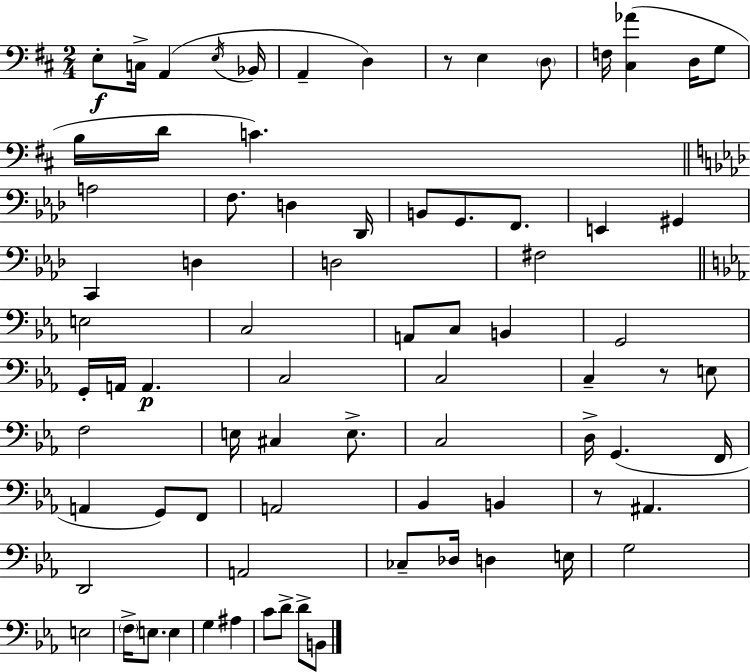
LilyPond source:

{
  \clef bass
  \numericTimeSignature
  \time 2/4
  \key d \major
  e8-.\f c16-> a,4( \acciaccatura { e16 } bes,16 | a,4-- d4) | r8 e4 \parenthesize d8 | f16 <cis aes'>4( d16 g8 | \break b16 d'16 c'4.) | \bar "||" \break \key aes \major a2 | f8. d4 des,16 | b,8 g,8. f,8. | e,4 gis,4 | \break c,4 d4 | d2 | fis2 | \bar "||" \break \key ees \major e2 | c2 | a,8 c8 b,4 | g,2 | \break g,16-. a,16 a,4.\p | c2 | c2 | c4-- r8 e8 | \break f2 | e16 cis4 e8.-> | c2 | d16-> g,4.( f,16 | \break a,4 g,8) f,8 | a,2 | bes,4 b,4 | r8 ais,4. | \break d,2 | a,2 | ces8-- des16 d4 e16 | g2 | \break e2 | \parenthesize f16-> e8. e4 | g4 ais4 | c'8 d'8-> d'8-> b,8 | \break \bar "|."
}